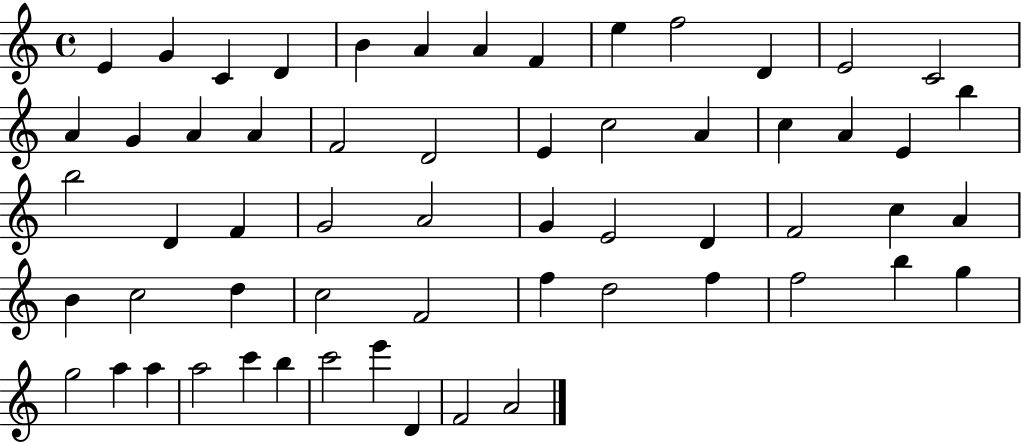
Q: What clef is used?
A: treble